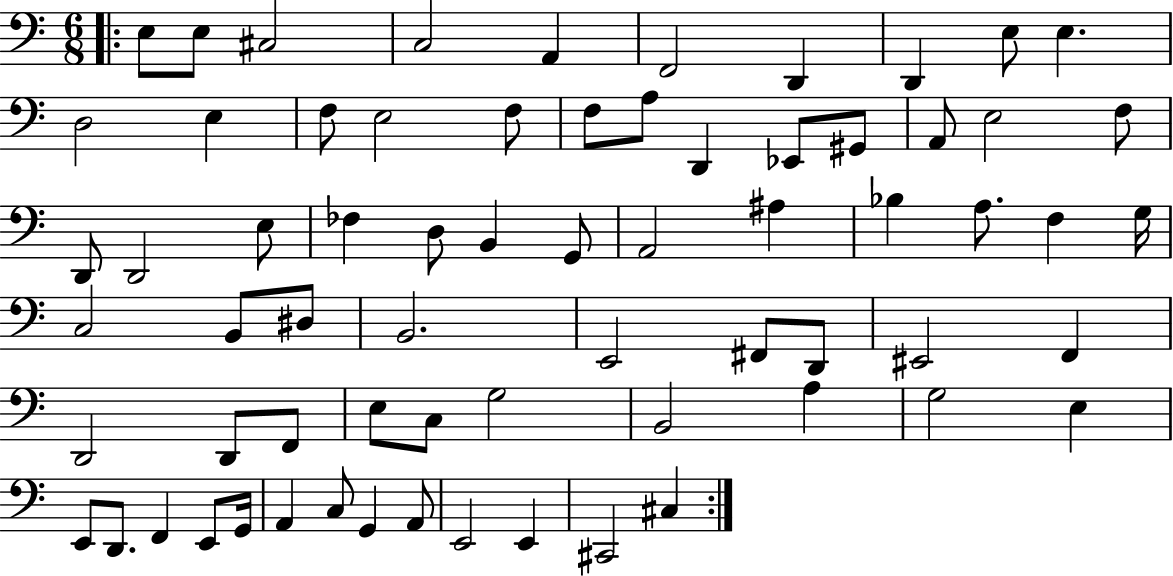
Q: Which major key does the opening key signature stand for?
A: C major